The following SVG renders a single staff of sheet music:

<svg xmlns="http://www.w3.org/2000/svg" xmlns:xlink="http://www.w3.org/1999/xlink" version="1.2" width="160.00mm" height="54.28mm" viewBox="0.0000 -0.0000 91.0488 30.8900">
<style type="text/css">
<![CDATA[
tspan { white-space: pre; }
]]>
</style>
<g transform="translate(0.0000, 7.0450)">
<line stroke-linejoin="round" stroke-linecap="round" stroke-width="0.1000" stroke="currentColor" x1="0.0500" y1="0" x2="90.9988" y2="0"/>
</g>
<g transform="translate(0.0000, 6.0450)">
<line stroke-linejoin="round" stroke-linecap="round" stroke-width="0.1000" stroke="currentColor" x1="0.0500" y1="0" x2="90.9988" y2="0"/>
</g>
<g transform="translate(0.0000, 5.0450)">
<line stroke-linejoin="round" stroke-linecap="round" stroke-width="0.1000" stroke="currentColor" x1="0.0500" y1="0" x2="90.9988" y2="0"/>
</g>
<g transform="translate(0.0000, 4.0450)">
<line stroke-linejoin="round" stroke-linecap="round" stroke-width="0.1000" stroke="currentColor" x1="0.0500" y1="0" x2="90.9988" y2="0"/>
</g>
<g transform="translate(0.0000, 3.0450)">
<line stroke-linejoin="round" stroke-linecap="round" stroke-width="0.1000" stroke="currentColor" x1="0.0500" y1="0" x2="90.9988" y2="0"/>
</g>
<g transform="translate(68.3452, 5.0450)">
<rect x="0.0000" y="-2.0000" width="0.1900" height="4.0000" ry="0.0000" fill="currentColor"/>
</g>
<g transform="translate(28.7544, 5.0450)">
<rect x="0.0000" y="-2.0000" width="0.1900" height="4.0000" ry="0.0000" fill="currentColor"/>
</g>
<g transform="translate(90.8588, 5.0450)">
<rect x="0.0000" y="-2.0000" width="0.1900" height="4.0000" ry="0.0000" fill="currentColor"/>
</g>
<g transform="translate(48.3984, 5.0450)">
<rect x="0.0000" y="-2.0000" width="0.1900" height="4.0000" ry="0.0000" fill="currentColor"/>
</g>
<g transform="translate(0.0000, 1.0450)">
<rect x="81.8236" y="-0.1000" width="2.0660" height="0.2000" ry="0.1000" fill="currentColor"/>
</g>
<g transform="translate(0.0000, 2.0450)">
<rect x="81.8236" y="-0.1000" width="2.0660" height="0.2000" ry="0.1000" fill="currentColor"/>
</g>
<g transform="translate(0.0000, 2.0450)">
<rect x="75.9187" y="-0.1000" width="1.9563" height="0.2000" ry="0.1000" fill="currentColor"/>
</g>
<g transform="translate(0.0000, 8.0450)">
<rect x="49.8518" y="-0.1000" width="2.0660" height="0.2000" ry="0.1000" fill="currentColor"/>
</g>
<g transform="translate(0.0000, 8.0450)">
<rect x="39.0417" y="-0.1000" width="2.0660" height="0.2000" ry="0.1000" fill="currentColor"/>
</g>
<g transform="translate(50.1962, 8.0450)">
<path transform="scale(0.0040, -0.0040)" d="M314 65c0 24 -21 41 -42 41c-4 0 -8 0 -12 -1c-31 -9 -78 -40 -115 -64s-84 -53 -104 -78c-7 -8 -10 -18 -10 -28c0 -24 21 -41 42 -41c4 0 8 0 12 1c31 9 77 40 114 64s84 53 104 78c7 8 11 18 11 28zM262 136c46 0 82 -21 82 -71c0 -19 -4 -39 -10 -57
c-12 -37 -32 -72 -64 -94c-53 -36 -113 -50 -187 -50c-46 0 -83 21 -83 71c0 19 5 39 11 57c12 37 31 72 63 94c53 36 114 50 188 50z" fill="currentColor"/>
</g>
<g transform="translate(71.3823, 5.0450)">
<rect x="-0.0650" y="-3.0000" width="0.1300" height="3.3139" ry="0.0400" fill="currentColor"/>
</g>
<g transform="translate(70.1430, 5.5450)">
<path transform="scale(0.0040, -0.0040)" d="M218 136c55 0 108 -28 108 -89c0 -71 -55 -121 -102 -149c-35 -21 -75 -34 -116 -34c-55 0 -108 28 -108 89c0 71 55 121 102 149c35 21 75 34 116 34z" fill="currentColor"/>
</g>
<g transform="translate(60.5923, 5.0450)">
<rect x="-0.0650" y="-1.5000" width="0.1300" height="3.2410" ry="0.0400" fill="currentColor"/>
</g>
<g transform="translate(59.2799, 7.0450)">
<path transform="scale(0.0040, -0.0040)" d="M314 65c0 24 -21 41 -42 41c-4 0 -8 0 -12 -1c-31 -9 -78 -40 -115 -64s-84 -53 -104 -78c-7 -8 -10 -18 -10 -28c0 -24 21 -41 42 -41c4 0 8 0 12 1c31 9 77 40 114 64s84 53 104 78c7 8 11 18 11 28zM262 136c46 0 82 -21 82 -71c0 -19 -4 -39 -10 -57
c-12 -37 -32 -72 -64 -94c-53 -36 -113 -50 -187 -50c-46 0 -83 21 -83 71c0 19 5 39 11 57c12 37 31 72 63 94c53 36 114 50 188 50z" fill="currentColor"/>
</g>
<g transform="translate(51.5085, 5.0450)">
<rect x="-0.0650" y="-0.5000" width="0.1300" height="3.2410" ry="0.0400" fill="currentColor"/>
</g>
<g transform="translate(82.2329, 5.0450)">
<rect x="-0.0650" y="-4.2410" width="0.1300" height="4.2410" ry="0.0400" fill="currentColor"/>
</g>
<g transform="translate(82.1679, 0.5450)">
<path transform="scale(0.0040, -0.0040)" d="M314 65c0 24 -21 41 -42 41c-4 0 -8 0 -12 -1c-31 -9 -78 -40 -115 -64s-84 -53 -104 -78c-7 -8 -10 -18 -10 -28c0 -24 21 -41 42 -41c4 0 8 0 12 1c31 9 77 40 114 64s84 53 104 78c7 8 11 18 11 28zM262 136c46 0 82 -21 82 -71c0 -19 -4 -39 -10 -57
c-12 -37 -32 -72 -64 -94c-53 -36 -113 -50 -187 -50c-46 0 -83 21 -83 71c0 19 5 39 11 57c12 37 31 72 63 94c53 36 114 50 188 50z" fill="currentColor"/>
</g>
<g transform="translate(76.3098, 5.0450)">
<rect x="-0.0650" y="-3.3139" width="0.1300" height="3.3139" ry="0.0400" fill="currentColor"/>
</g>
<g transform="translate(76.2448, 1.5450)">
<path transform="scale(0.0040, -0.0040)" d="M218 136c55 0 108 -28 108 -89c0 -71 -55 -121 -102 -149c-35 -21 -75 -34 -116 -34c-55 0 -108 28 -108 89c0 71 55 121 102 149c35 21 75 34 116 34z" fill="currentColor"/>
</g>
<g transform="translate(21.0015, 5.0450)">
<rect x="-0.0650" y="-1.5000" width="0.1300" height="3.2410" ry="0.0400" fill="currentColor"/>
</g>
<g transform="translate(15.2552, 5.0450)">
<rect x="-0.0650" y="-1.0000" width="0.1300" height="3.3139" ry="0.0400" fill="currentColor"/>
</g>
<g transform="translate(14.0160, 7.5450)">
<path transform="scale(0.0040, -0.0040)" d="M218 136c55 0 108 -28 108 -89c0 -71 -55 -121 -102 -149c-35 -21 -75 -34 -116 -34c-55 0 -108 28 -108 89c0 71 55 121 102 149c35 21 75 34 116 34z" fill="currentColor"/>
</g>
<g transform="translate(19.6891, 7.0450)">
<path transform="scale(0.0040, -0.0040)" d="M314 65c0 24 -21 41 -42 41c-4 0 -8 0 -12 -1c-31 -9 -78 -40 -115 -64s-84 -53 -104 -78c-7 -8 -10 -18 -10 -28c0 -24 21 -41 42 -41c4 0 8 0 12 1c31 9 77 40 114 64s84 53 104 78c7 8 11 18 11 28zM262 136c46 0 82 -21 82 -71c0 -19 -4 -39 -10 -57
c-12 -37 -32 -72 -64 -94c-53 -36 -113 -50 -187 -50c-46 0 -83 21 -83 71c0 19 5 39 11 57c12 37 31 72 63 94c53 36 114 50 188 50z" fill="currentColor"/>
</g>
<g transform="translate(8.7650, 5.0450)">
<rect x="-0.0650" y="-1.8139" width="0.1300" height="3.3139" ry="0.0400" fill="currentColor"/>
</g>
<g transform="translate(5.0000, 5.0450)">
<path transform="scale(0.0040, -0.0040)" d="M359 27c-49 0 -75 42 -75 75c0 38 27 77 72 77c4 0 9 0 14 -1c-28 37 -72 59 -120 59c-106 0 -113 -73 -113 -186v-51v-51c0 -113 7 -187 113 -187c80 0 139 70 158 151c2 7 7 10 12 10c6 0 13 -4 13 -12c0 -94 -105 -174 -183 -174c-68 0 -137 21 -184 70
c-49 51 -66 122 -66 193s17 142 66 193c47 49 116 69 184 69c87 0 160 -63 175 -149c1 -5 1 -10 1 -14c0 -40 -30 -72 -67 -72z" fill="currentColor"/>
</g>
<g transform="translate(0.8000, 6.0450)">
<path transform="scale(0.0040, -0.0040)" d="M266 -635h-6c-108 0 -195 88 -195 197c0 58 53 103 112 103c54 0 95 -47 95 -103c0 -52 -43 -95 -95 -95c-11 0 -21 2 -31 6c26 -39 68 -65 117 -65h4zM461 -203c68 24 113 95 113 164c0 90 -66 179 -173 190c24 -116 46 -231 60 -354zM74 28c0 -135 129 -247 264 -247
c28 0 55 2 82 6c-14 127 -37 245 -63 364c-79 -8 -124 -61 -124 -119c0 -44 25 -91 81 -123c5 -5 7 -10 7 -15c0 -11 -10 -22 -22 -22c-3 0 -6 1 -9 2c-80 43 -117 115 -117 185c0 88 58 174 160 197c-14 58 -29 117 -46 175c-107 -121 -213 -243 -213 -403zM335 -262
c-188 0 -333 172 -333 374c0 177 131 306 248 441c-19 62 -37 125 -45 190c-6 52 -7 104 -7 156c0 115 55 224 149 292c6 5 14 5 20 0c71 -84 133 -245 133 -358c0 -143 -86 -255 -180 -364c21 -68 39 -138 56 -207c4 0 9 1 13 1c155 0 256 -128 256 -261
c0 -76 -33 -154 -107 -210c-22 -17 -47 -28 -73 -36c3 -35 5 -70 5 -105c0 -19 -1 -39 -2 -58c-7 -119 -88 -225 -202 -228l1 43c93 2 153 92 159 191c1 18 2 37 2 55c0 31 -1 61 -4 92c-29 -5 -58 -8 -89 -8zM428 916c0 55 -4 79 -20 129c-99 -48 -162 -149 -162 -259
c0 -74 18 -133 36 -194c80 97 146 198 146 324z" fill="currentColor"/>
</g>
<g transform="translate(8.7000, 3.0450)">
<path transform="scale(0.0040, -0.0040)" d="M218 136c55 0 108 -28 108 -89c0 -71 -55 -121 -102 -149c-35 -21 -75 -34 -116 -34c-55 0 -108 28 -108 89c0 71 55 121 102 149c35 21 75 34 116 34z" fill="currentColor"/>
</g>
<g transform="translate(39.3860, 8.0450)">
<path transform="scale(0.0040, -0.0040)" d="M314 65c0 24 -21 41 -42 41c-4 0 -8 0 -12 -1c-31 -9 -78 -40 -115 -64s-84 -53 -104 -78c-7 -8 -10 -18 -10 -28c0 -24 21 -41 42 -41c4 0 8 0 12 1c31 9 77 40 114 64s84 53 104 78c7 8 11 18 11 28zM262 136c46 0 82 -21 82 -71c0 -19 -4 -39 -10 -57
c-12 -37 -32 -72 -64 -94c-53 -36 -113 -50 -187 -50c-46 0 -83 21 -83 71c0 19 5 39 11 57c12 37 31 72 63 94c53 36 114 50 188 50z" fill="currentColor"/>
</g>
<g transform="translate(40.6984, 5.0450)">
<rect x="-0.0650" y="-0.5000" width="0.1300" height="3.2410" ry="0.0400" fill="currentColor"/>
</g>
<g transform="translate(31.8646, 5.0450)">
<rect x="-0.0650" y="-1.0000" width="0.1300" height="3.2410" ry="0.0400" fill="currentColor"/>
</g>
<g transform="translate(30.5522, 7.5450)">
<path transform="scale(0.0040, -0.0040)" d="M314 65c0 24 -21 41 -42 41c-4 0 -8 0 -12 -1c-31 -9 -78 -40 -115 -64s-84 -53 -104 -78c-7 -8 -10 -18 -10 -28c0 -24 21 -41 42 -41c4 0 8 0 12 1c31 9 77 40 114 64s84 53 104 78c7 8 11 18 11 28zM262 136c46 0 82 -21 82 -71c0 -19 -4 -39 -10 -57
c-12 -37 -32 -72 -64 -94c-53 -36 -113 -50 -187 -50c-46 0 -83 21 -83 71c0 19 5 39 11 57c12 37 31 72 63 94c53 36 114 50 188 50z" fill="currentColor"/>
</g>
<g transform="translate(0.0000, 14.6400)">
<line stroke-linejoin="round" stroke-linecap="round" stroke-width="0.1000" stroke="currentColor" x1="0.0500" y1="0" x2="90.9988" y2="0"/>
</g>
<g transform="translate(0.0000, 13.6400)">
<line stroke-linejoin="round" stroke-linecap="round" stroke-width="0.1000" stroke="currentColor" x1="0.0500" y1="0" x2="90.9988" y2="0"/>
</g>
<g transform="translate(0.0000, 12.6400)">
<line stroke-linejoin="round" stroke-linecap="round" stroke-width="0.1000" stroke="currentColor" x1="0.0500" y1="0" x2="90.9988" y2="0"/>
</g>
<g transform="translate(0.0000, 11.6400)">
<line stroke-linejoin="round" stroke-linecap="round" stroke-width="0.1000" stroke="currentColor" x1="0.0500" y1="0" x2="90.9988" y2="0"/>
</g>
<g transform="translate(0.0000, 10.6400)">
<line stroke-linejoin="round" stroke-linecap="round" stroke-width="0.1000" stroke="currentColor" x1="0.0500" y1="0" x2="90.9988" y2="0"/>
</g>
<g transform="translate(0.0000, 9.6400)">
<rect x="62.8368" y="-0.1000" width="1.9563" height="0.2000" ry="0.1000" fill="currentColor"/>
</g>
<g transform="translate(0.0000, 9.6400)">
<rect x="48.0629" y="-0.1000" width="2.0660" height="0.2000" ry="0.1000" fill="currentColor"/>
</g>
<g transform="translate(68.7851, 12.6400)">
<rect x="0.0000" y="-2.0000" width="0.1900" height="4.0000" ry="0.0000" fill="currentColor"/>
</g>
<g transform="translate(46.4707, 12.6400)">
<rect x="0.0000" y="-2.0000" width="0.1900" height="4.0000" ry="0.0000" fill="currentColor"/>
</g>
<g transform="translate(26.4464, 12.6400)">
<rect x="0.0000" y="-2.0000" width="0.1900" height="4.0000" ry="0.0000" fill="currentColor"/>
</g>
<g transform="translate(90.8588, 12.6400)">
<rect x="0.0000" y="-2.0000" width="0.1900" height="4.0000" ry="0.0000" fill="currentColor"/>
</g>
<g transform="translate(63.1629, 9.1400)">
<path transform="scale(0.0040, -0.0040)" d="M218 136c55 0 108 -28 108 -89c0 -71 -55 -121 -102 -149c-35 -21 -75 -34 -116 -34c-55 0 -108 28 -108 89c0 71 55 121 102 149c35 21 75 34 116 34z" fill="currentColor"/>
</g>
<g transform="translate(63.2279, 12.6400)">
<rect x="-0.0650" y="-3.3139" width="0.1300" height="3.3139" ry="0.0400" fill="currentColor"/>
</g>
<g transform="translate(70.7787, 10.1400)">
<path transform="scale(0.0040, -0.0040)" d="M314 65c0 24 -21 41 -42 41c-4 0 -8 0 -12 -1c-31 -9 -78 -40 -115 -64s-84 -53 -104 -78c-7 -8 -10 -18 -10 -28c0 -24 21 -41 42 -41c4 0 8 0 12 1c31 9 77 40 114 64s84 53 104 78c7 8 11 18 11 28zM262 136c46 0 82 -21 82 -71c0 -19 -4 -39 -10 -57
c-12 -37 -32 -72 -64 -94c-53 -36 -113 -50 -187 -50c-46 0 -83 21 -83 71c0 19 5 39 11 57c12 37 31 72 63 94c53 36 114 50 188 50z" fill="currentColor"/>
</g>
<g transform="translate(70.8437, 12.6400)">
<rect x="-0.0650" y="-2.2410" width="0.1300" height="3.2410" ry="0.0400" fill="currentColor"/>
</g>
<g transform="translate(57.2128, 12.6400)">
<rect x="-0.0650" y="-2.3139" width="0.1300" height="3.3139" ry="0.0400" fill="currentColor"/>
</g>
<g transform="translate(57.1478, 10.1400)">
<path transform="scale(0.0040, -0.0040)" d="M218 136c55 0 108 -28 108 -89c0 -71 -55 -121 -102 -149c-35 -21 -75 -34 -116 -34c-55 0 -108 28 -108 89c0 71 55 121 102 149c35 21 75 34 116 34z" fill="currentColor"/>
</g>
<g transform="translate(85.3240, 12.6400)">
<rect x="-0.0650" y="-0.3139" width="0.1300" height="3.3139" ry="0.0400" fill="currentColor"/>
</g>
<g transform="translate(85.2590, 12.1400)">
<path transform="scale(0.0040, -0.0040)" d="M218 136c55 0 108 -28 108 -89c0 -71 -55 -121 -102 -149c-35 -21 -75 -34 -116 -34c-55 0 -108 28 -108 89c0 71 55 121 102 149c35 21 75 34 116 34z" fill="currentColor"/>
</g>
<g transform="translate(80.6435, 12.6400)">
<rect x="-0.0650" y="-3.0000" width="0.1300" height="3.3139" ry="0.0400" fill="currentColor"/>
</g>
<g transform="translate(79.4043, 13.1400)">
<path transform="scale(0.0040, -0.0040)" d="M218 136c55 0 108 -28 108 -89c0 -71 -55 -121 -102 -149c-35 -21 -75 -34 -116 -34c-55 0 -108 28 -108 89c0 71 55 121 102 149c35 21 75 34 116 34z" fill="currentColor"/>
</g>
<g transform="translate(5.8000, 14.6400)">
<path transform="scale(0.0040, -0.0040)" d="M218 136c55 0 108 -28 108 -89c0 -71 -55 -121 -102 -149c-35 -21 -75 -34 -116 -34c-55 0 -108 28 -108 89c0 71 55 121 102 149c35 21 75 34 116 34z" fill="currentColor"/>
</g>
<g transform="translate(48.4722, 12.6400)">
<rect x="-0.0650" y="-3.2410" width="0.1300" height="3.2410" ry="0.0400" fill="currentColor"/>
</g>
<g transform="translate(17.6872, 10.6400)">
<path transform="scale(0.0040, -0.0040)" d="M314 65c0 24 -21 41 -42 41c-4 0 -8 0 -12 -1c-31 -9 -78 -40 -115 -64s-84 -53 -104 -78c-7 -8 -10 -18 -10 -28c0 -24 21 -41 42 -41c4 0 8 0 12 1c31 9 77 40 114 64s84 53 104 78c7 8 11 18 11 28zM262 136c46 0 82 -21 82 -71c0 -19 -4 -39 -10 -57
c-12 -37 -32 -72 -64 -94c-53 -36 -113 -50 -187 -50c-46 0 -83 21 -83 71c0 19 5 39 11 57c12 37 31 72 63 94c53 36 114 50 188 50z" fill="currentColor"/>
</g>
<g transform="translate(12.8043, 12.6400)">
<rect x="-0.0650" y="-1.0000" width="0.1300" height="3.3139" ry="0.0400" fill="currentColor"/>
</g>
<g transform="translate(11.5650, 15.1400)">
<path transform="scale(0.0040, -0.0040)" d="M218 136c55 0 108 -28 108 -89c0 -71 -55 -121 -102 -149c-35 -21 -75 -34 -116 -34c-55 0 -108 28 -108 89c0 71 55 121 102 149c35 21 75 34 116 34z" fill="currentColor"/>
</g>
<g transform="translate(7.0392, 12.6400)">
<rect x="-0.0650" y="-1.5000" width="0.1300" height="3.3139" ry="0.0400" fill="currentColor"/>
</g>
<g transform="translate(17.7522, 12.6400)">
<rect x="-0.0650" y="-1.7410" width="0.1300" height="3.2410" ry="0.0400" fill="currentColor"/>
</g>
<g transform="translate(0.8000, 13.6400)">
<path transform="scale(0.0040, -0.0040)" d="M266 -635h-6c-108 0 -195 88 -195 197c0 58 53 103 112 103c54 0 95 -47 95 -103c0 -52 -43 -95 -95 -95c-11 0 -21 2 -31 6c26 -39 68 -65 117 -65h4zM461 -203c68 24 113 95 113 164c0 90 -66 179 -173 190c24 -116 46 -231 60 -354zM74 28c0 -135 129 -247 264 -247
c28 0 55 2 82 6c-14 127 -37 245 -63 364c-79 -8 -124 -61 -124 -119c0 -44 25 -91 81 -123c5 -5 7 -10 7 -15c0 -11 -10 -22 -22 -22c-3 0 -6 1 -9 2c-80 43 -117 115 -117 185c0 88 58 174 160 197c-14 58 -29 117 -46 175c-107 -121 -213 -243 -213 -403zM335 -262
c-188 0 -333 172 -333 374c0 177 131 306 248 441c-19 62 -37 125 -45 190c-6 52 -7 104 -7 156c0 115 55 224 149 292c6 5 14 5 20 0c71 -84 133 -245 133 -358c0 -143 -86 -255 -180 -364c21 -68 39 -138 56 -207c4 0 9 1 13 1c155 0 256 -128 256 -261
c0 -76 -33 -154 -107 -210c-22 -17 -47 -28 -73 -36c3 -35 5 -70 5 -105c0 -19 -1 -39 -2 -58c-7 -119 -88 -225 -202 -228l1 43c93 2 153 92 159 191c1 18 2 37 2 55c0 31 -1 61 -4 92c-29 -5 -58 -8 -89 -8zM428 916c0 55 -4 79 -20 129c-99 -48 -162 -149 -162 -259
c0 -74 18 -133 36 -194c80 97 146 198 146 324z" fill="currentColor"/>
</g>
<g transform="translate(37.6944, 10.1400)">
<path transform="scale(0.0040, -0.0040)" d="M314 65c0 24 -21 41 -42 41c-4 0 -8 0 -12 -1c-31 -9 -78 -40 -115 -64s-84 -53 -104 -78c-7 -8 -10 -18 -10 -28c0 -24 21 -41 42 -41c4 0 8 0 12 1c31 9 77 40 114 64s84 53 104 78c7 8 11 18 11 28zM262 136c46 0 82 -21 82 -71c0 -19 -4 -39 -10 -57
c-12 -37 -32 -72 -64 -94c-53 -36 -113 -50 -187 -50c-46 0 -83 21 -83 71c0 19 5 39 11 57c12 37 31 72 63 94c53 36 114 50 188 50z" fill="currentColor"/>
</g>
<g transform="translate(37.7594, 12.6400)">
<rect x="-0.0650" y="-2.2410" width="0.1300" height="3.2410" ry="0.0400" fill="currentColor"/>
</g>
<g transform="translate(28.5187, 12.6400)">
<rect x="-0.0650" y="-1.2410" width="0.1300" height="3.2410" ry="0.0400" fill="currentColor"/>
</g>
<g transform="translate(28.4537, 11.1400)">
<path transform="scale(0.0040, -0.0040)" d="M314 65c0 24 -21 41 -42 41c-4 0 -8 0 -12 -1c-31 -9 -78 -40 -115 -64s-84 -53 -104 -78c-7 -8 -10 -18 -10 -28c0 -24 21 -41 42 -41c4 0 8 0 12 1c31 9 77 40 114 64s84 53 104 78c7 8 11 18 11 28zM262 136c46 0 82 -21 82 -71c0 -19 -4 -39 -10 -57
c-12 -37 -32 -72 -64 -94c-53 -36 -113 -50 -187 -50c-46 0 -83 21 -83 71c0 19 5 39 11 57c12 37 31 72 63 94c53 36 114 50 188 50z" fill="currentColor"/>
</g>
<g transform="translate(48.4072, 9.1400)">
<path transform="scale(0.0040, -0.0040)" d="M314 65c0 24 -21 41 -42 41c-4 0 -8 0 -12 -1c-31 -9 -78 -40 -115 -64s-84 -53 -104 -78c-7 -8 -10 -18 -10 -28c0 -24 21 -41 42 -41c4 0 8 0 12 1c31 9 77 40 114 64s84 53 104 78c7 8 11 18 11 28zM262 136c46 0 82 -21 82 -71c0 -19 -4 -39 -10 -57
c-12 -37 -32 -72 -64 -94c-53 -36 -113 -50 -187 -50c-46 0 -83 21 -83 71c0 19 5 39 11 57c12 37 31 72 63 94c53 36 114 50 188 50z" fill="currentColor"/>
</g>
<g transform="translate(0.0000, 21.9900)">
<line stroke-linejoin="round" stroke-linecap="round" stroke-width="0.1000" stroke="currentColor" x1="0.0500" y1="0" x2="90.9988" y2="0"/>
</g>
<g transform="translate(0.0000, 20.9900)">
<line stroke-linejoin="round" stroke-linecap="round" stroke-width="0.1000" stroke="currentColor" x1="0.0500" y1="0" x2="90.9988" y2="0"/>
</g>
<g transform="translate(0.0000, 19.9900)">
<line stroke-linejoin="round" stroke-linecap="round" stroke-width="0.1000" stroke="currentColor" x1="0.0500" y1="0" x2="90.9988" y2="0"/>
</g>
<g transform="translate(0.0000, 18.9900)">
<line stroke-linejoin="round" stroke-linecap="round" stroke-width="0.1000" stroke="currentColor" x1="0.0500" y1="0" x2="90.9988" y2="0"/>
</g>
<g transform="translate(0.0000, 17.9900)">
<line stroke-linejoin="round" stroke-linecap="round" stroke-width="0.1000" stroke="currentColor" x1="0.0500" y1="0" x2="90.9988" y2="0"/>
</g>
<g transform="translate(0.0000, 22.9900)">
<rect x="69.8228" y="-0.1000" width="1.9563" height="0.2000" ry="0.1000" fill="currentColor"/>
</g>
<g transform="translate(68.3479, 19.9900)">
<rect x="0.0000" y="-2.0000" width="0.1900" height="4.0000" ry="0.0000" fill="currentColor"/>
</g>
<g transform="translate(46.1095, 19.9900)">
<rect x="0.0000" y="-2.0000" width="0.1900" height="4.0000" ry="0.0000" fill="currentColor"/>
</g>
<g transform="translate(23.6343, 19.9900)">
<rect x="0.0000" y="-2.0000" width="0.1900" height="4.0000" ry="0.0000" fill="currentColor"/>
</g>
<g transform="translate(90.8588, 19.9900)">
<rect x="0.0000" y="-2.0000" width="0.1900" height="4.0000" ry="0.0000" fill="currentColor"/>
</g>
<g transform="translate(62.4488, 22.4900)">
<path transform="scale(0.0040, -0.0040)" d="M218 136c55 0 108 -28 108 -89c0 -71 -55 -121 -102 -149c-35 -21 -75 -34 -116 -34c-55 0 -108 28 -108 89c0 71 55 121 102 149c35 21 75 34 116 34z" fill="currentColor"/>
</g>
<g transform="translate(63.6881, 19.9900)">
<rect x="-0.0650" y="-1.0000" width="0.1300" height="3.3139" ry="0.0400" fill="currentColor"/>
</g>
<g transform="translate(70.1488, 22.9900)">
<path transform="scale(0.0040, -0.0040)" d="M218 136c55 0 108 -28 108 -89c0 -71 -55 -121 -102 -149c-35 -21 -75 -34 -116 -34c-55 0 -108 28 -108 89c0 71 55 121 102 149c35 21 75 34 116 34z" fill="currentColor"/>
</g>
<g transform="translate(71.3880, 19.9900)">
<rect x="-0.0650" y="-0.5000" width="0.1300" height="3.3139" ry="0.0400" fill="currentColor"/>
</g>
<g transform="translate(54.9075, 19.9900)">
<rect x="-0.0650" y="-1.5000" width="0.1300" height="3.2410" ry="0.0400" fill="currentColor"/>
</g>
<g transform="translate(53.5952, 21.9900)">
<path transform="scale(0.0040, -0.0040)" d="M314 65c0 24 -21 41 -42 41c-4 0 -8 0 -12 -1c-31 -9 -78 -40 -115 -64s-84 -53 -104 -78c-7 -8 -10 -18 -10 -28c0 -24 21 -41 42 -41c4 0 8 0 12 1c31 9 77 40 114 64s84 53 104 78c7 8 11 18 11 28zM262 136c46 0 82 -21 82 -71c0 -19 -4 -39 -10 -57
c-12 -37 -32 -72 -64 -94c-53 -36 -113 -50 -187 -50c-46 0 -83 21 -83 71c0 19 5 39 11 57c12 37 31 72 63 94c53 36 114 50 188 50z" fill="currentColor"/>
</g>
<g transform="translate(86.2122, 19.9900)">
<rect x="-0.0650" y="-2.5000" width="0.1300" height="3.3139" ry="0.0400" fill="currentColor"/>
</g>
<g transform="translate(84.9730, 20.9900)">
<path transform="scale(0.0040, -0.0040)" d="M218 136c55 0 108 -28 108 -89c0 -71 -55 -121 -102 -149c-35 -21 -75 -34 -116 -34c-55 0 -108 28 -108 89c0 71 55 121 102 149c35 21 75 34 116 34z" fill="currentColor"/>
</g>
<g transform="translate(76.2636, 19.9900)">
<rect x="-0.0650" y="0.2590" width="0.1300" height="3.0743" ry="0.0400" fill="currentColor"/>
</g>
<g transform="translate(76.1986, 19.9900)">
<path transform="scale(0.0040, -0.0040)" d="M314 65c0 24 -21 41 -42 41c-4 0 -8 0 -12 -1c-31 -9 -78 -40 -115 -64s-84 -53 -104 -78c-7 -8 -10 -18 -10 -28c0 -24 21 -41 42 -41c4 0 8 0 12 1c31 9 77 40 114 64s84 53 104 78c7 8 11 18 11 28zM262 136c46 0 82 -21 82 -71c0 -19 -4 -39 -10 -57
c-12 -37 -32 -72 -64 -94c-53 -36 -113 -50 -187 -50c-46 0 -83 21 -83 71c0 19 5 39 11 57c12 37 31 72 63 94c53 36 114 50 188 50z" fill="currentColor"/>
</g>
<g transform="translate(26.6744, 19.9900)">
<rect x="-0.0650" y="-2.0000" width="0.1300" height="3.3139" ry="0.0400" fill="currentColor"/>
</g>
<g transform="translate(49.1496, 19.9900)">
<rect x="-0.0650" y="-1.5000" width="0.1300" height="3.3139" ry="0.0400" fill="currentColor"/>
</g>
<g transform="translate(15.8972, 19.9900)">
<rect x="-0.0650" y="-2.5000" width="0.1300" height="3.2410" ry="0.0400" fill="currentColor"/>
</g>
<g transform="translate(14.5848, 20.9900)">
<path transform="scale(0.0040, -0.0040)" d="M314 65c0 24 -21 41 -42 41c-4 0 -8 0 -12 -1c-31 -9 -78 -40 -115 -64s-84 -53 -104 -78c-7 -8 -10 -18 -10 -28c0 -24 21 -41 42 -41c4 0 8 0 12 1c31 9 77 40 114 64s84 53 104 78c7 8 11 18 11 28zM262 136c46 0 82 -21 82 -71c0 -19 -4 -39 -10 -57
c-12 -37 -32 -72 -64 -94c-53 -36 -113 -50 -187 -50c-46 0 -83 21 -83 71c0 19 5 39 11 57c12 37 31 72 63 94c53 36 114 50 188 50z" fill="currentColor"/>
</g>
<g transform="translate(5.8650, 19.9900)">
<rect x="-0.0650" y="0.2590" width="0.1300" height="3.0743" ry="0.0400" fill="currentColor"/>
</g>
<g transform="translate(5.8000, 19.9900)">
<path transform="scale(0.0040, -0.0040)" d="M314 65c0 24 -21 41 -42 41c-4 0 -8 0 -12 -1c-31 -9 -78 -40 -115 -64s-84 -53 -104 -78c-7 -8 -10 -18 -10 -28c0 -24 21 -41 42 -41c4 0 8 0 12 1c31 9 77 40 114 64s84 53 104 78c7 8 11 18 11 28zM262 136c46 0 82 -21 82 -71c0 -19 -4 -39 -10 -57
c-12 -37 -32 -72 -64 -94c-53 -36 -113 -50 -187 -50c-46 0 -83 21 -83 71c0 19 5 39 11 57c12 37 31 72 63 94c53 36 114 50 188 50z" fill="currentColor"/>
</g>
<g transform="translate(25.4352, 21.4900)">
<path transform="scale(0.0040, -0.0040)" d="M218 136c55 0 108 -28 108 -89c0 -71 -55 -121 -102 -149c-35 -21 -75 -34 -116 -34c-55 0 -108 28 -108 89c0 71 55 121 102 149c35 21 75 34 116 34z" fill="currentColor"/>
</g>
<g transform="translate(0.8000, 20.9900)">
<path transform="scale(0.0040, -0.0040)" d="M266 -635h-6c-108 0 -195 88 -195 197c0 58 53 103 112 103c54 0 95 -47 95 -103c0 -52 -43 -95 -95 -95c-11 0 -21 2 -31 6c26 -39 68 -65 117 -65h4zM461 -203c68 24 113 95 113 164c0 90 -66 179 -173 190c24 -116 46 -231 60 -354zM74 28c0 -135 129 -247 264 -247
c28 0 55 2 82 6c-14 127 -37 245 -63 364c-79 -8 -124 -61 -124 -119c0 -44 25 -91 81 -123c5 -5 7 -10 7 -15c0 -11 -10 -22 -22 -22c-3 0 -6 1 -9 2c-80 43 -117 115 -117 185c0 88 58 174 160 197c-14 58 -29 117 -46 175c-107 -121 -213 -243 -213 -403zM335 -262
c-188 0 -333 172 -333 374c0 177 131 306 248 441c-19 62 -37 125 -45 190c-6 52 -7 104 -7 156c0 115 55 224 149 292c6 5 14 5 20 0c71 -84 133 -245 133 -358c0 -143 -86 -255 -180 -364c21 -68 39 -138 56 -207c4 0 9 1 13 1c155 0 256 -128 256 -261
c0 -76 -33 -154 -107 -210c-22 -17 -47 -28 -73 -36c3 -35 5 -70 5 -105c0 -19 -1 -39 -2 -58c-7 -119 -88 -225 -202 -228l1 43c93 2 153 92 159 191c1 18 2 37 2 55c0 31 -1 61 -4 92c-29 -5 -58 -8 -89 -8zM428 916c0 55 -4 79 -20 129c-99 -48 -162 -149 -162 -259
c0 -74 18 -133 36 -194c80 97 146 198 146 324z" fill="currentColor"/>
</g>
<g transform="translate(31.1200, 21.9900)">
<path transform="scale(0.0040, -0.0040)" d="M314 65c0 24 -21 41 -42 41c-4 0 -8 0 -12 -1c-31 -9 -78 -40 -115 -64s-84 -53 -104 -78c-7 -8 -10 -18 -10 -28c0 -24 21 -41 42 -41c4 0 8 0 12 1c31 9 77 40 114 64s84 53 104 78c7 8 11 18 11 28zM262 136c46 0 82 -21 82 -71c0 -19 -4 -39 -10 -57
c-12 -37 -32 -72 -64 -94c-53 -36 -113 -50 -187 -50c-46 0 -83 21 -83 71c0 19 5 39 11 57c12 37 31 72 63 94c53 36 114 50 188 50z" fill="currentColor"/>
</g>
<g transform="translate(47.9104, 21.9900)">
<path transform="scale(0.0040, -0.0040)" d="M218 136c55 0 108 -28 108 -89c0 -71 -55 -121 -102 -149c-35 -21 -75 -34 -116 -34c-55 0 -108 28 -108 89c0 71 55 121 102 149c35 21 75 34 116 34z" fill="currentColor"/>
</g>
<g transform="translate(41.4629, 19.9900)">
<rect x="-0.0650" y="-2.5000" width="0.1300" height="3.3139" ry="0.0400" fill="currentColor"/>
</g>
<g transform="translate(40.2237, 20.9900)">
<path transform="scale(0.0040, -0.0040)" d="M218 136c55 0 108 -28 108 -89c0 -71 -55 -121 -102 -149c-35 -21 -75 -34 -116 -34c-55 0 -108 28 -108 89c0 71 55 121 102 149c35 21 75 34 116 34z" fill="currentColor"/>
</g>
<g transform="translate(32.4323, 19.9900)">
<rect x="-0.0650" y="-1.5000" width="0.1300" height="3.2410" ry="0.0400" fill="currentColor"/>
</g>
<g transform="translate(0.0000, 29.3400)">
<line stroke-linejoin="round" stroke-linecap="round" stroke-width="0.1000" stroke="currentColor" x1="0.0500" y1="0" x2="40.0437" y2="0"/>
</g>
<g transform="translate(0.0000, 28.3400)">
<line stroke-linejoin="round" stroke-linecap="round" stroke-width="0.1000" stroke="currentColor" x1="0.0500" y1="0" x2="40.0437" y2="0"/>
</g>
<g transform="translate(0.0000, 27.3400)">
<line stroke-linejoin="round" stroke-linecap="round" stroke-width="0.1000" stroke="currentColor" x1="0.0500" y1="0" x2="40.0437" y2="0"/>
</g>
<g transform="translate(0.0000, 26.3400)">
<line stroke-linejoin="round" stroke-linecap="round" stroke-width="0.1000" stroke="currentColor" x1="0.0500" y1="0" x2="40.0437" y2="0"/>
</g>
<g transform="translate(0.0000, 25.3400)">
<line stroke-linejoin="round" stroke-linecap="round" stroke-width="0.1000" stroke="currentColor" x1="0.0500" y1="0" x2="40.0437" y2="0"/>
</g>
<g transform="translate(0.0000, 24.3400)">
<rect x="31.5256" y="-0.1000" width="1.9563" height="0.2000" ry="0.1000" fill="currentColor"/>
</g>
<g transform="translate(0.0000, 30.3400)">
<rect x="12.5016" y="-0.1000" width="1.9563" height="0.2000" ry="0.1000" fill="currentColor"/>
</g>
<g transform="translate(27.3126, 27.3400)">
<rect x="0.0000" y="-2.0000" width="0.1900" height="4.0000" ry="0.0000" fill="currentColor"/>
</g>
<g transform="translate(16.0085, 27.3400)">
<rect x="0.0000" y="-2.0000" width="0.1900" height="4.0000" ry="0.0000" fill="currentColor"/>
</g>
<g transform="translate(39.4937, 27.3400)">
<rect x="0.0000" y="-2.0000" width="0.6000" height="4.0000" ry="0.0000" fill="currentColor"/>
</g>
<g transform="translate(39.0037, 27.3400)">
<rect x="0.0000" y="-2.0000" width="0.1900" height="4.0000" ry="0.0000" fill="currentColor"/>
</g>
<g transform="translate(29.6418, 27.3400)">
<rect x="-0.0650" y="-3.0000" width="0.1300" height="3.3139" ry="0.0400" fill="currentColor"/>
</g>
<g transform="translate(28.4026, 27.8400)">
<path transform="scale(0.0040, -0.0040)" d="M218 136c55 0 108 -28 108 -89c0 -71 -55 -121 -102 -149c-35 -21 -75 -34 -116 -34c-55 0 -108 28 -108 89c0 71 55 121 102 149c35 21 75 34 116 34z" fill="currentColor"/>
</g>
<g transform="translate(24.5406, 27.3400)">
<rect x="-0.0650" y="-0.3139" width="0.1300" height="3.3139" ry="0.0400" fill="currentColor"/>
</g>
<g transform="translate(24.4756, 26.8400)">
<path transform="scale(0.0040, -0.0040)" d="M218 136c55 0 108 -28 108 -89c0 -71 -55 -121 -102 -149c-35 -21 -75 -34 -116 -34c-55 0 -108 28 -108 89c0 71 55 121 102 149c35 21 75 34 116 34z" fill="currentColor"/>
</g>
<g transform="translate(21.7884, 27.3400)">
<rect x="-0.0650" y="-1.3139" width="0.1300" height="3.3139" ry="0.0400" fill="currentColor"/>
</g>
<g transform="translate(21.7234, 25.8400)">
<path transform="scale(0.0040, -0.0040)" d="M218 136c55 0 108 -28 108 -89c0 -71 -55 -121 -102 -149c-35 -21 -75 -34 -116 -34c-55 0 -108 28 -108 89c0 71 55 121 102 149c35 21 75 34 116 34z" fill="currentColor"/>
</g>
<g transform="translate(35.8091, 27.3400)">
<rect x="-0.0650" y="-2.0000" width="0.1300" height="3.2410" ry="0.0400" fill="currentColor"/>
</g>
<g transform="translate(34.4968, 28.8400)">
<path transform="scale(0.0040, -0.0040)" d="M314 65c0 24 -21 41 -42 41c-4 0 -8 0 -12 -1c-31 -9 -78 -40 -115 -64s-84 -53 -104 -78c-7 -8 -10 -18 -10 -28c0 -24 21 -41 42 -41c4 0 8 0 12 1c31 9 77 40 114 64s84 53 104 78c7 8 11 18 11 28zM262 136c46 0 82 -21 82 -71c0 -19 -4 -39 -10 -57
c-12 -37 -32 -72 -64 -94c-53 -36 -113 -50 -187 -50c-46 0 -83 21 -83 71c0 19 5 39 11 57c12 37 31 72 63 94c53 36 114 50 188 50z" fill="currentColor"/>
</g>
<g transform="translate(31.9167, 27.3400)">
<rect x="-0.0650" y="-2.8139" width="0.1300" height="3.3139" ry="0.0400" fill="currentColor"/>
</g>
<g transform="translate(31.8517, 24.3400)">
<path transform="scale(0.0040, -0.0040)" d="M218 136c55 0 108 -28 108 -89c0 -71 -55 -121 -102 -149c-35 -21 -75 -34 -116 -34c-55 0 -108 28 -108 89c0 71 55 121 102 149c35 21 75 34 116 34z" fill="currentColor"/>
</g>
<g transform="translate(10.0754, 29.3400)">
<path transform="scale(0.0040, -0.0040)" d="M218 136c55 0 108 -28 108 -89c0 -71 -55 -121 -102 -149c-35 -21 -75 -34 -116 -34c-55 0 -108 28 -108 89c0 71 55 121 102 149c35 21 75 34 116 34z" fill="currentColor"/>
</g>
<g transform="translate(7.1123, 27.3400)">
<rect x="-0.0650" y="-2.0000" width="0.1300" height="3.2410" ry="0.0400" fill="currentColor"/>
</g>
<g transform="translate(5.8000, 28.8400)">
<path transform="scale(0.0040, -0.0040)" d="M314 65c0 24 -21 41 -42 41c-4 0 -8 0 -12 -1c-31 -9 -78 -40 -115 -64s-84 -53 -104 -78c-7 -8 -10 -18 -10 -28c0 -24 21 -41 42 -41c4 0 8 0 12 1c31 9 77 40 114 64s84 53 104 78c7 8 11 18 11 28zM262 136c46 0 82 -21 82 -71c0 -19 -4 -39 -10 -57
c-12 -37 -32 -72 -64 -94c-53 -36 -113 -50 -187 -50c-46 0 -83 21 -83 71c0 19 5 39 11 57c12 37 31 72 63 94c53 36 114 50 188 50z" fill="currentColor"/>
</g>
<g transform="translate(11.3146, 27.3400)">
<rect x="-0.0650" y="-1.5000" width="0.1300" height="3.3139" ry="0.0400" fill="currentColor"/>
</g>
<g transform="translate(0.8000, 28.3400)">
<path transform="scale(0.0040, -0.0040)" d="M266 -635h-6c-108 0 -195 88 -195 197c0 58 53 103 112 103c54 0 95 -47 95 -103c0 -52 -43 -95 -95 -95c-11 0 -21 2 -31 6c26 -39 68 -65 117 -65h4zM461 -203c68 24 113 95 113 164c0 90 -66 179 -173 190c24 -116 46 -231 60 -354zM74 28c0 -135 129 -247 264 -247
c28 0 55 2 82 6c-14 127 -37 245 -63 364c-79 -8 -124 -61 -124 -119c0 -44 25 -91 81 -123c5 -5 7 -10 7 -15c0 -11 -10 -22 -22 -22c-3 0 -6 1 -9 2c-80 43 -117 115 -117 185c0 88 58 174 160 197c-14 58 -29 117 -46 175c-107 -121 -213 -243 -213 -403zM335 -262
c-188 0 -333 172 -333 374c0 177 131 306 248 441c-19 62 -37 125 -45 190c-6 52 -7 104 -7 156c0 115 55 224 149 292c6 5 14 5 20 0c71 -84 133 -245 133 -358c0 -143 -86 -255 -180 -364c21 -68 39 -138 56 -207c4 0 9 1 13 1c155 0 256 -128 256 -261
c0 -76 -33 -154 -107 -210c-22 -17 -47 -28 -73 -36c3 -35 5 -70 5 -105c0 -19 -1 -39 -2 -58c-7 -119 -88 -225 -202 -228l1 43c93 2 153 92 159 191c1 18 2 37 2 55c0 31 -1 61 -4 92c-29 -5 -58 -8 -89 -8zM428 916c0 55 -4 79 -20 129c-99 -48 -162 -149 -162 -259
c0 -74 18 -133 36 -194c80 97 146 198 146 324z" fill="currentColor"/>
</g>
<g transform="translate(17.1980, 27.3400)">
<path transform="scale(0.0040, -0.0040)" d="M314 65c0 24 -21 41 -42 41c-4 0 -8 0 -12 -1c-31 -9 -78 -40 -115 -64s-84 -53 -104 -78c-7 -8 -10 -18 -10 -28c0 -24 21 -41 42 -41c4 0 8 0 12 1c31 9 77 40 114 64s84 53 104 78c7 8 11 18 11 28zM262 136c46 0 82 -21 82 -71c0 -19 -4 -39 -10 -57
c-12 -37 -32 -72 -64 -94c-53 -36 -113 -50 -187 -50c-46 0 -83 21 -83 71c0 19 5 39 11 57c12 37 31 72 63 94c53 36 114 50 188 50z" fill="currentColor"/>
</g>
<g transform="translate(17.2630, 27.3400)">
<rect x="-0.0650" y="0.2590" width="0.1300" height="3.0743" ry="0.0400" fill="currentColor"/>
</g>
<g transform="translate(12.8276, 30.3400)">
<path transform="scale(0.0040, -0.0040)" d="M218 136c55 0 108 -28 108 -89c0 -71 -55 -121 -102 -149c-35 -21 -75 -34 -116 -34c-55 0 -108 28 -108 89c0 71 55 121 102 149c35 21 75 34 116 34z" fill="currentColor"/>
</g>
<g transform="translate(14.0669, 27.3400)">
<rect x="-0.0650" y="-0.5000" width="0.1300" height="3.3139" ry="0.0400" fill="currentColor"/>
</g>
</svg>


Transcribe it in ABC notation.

X:1
T:
M:C
L:1/8
K:C
f2 D2 E4 | D4 C4 | C4 E4 | A2 b2 d'4 |
E2 D2 f4 | e4 g4 | b4 g2 b2 | g4 A2 c2 |
B4 G4 | F2 E4 G2 | E2 E4 D2 | C2 B4 G2 |
F4 E2 C2 | B4 e2 c2 | A2 a2 F4 |]